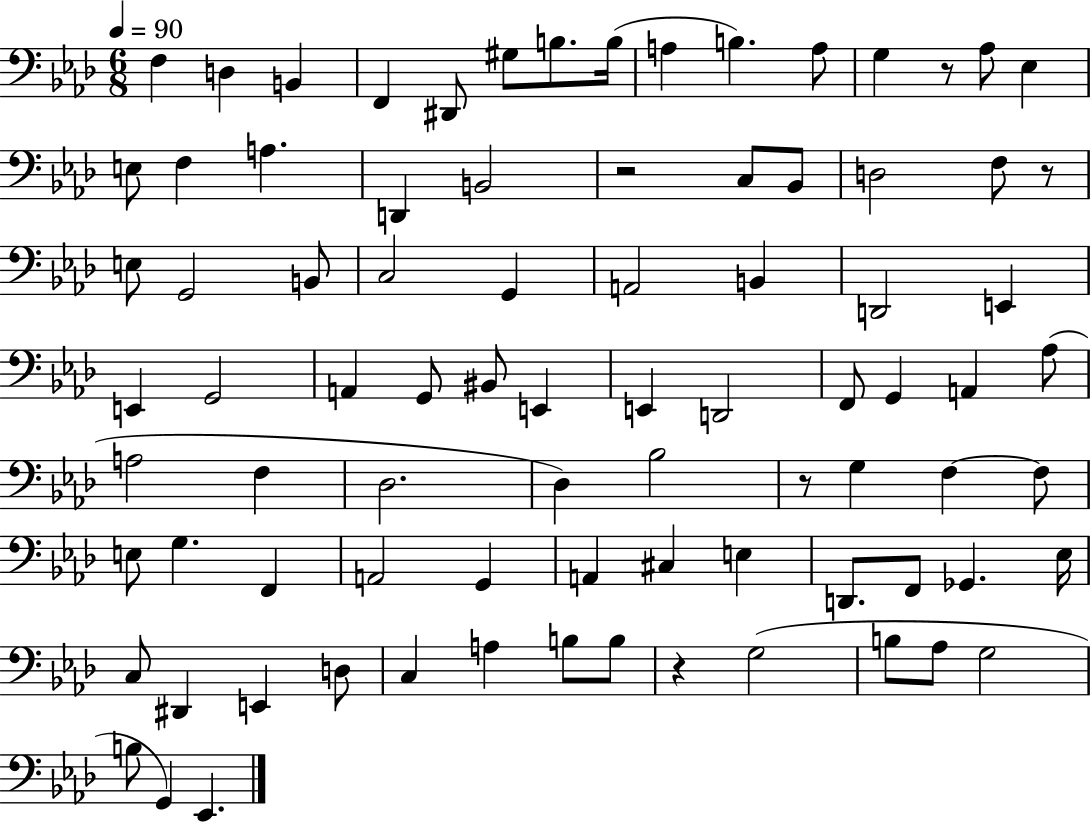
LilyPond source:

{
  \clef bass
  \numericTimeSignature
  \time 6/8
  \key aes \major
  \tempo 4 = 90
  f4 d4 b,4 | f,4 dis,8 gis8 b8. b16( | a4 b4.) a8 | g4 r8 aes8 ees4 | \break e8 f4 a4. | d,4 b,2 | r2 c8 bes,8 | d2 f8 r8 | \break e8 g,2 b,8 | c2 g,4 | a,2 b,4 | d,2 e,4 | \break e,4 g,2 | a,4 g,8 bis,8 e,4 | e,4 d,2 | f,8 g,4 a,4 aes8( | \break a2 f4 | des2. | des4) bes2 | r8 g4 f4~ f8 | \break e8 g4. f,4 | a,2 g,4 | a,4 cis4 e4 | d,8. f,8 ges,4. ees16 | \break c8 dis,4 e,4 d8 | c4 a4 b8 b8 | r4 g2( | b8 aes8 g2 | \break b8 g,4) ees,4. | \bar "|."
}